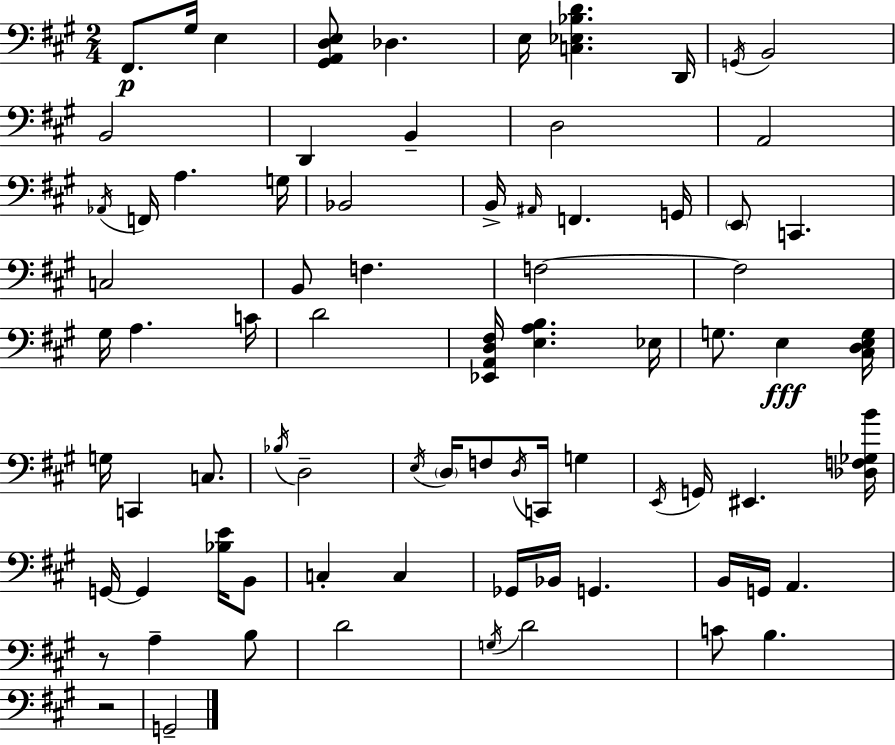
X:1
T:
M:2/4
L:1/8
K:A clef=bass
!p!F,,3/2 G,/2 E,2 | [G,,A,,D,E,] _D,3 | E,/2 [=C,_E,_B,D]3 D,,/2 | {/=G,,/2} B,,4 |
B,,4 | D,,2 !tenuto!B,,2 | D,4 | A,,4 |
{/_A,,/2} =F,,/2 =A,3 =G,/2 | _B,,4 | !accent!B,,/2 {^A,,/2} =F,,3 =G,,/2 | E,, =C,,3 |
=C,4 | B,, =F,3 | =F,4- | =F,4 |
G,/2 A,3 =C/2 | D4 | [_E,,A,,D,F,]/2 [=E,A,B,]3 _E,/2 | =G,3/2 !fff!E,2 [C,D,E,=G,]/2 |
=G,/2 =C,,2 =C,3/2 | {/_B,/2} !tenuto!D,4 | {/E,/2} D,/2 =F, {/D,/2} =C,,/2 =G,2 | {/E,,/2} =G,,/2 ^E,,3 [_D,=F,_G,B]/2 |
=G,,/2- =G,,2 [_B,E]/2 =B,, | .=C,2 =C,2 | _G,,/2 _B,,/2 =G,,3 | B,,/2 =G,,/2 A,,3 |
z !tenuto!A,2 B, | D4 | {/=G,/2} D4 | =C B,3 |
z4 | !tenuto!=G,,4 |]